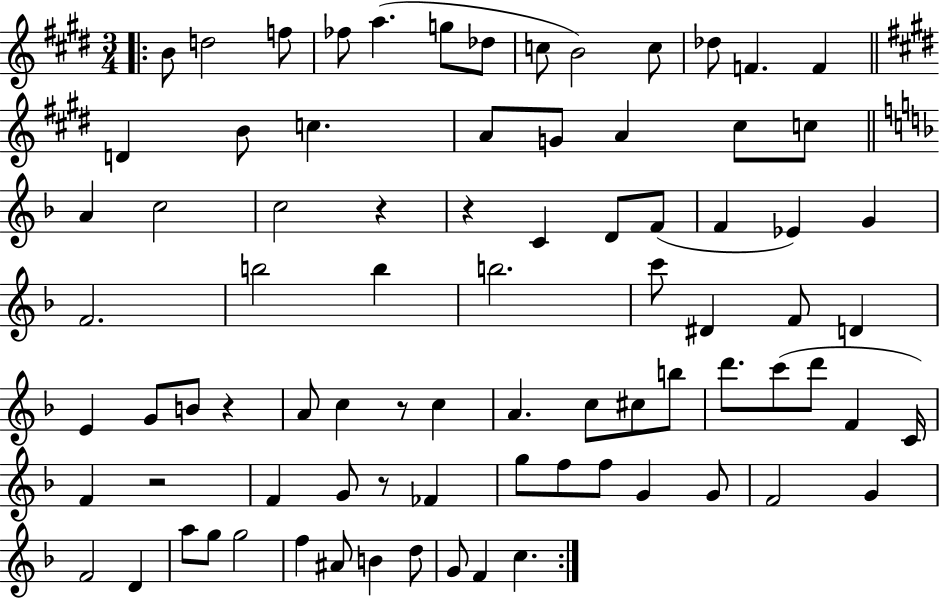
B4/e D5/h F5/e Fb5/e A5/q. G5/e Db5/e C5/e B4/h C5/e Db5/e F4/q. F4/q D4/q B4/e C5/q. A4/e G4/e A4/q C#5/e C5/e A4/q C5/h C5/h R/q R/q C4/q D4/e F4/e F4/q Eb4/q G4/q F4/h. B5/h B5/q B5/h. C6/e D#4/q F4/e D4/q E4/q G4/e B4/e R/q A4/e C5/q R/e C5/q A4/q. C5/e C#5/e B5/e D6/e. C6/e D6/e F4/q C4/s F4/q R/h F4/q G4/e R/e Fb4/q G5/e F5/e F5/e G4/q G4/e F4/h G4/q F4/h D4/q A5/e G5/e G5/h F5/q A#4/e B4/q D5/e G4/e F4/q C5/q.